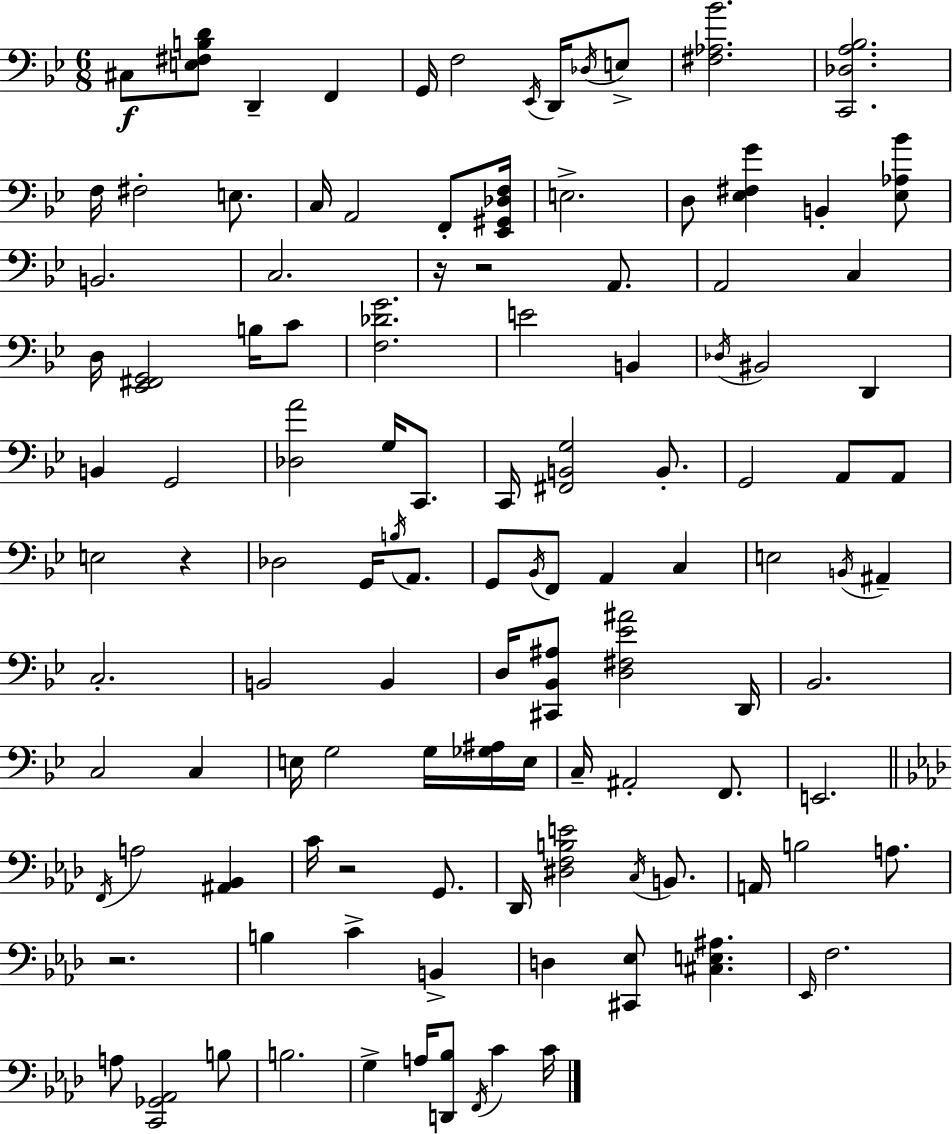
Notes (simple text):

C#3/e [E3,F#3,B3,D4]/e D2/q F2/q G2/s F3/h {Eb2/s} D2/s {Db3/s} E3/e [F#3,Ab3,Bb4]/h. [C2,Db3,A3,Bb3]/h. F3/s F#3/h E3/e. C3/s A2/h F2/e [Eb2,G#2,Db3,F3]/s E3/h. D3/e [Eb3,F#3,G4]/q B2/q [Eb3,Ab3,Bb4]/e B2/h. C3/h. R/s R/h A2/e. A2/h C3/q D3/s [Eb2,F#2,G2]/h B3/s C4/e [F3,Db4,G4]/h. E4/h B2/q {Db3/s} B#2/h D2/q B2/q G2/h [Db3,A4]/h G3/s C2/e. C2/s [F#2,B2,G3]/h B2/e. G2/h A2/e A2/e E3/h R/q Db3/h G2/s {B3/s} A2/e. G2/e {Bb2/s} F2/e A2/q C3/q E3/h {B2/s} A#2/q C3/h. B2/h B2/q D3/s [C#2,Bb2,A#3]/e [D3,F#3,Eb4,A#4]/h D2/s Bb2/h. C3/h C3/q E3/s G3/h G3/s [Gb3,A#3]/s E3/s C3/s A#2/h F2/e. E2/h. {F2/s} A3/h [A#2,Bb2]/q C4/s R/h G2/e. Db2/s [D#3,F3,B3,E4]/h {C3/s} B2/e. A2/s B3/h A3/e. R/h. B3/q C4/q B2/q D3/q [C#2,Eb3]/e [C#3,E3,A#3]/q. {Eb2/s} F3/h. A3/e [C2,Gb2,Ab2]/h B3/e B3/h. G3/q A3/s [D2,Bb3]/e {F2/s} C4/q C4/s